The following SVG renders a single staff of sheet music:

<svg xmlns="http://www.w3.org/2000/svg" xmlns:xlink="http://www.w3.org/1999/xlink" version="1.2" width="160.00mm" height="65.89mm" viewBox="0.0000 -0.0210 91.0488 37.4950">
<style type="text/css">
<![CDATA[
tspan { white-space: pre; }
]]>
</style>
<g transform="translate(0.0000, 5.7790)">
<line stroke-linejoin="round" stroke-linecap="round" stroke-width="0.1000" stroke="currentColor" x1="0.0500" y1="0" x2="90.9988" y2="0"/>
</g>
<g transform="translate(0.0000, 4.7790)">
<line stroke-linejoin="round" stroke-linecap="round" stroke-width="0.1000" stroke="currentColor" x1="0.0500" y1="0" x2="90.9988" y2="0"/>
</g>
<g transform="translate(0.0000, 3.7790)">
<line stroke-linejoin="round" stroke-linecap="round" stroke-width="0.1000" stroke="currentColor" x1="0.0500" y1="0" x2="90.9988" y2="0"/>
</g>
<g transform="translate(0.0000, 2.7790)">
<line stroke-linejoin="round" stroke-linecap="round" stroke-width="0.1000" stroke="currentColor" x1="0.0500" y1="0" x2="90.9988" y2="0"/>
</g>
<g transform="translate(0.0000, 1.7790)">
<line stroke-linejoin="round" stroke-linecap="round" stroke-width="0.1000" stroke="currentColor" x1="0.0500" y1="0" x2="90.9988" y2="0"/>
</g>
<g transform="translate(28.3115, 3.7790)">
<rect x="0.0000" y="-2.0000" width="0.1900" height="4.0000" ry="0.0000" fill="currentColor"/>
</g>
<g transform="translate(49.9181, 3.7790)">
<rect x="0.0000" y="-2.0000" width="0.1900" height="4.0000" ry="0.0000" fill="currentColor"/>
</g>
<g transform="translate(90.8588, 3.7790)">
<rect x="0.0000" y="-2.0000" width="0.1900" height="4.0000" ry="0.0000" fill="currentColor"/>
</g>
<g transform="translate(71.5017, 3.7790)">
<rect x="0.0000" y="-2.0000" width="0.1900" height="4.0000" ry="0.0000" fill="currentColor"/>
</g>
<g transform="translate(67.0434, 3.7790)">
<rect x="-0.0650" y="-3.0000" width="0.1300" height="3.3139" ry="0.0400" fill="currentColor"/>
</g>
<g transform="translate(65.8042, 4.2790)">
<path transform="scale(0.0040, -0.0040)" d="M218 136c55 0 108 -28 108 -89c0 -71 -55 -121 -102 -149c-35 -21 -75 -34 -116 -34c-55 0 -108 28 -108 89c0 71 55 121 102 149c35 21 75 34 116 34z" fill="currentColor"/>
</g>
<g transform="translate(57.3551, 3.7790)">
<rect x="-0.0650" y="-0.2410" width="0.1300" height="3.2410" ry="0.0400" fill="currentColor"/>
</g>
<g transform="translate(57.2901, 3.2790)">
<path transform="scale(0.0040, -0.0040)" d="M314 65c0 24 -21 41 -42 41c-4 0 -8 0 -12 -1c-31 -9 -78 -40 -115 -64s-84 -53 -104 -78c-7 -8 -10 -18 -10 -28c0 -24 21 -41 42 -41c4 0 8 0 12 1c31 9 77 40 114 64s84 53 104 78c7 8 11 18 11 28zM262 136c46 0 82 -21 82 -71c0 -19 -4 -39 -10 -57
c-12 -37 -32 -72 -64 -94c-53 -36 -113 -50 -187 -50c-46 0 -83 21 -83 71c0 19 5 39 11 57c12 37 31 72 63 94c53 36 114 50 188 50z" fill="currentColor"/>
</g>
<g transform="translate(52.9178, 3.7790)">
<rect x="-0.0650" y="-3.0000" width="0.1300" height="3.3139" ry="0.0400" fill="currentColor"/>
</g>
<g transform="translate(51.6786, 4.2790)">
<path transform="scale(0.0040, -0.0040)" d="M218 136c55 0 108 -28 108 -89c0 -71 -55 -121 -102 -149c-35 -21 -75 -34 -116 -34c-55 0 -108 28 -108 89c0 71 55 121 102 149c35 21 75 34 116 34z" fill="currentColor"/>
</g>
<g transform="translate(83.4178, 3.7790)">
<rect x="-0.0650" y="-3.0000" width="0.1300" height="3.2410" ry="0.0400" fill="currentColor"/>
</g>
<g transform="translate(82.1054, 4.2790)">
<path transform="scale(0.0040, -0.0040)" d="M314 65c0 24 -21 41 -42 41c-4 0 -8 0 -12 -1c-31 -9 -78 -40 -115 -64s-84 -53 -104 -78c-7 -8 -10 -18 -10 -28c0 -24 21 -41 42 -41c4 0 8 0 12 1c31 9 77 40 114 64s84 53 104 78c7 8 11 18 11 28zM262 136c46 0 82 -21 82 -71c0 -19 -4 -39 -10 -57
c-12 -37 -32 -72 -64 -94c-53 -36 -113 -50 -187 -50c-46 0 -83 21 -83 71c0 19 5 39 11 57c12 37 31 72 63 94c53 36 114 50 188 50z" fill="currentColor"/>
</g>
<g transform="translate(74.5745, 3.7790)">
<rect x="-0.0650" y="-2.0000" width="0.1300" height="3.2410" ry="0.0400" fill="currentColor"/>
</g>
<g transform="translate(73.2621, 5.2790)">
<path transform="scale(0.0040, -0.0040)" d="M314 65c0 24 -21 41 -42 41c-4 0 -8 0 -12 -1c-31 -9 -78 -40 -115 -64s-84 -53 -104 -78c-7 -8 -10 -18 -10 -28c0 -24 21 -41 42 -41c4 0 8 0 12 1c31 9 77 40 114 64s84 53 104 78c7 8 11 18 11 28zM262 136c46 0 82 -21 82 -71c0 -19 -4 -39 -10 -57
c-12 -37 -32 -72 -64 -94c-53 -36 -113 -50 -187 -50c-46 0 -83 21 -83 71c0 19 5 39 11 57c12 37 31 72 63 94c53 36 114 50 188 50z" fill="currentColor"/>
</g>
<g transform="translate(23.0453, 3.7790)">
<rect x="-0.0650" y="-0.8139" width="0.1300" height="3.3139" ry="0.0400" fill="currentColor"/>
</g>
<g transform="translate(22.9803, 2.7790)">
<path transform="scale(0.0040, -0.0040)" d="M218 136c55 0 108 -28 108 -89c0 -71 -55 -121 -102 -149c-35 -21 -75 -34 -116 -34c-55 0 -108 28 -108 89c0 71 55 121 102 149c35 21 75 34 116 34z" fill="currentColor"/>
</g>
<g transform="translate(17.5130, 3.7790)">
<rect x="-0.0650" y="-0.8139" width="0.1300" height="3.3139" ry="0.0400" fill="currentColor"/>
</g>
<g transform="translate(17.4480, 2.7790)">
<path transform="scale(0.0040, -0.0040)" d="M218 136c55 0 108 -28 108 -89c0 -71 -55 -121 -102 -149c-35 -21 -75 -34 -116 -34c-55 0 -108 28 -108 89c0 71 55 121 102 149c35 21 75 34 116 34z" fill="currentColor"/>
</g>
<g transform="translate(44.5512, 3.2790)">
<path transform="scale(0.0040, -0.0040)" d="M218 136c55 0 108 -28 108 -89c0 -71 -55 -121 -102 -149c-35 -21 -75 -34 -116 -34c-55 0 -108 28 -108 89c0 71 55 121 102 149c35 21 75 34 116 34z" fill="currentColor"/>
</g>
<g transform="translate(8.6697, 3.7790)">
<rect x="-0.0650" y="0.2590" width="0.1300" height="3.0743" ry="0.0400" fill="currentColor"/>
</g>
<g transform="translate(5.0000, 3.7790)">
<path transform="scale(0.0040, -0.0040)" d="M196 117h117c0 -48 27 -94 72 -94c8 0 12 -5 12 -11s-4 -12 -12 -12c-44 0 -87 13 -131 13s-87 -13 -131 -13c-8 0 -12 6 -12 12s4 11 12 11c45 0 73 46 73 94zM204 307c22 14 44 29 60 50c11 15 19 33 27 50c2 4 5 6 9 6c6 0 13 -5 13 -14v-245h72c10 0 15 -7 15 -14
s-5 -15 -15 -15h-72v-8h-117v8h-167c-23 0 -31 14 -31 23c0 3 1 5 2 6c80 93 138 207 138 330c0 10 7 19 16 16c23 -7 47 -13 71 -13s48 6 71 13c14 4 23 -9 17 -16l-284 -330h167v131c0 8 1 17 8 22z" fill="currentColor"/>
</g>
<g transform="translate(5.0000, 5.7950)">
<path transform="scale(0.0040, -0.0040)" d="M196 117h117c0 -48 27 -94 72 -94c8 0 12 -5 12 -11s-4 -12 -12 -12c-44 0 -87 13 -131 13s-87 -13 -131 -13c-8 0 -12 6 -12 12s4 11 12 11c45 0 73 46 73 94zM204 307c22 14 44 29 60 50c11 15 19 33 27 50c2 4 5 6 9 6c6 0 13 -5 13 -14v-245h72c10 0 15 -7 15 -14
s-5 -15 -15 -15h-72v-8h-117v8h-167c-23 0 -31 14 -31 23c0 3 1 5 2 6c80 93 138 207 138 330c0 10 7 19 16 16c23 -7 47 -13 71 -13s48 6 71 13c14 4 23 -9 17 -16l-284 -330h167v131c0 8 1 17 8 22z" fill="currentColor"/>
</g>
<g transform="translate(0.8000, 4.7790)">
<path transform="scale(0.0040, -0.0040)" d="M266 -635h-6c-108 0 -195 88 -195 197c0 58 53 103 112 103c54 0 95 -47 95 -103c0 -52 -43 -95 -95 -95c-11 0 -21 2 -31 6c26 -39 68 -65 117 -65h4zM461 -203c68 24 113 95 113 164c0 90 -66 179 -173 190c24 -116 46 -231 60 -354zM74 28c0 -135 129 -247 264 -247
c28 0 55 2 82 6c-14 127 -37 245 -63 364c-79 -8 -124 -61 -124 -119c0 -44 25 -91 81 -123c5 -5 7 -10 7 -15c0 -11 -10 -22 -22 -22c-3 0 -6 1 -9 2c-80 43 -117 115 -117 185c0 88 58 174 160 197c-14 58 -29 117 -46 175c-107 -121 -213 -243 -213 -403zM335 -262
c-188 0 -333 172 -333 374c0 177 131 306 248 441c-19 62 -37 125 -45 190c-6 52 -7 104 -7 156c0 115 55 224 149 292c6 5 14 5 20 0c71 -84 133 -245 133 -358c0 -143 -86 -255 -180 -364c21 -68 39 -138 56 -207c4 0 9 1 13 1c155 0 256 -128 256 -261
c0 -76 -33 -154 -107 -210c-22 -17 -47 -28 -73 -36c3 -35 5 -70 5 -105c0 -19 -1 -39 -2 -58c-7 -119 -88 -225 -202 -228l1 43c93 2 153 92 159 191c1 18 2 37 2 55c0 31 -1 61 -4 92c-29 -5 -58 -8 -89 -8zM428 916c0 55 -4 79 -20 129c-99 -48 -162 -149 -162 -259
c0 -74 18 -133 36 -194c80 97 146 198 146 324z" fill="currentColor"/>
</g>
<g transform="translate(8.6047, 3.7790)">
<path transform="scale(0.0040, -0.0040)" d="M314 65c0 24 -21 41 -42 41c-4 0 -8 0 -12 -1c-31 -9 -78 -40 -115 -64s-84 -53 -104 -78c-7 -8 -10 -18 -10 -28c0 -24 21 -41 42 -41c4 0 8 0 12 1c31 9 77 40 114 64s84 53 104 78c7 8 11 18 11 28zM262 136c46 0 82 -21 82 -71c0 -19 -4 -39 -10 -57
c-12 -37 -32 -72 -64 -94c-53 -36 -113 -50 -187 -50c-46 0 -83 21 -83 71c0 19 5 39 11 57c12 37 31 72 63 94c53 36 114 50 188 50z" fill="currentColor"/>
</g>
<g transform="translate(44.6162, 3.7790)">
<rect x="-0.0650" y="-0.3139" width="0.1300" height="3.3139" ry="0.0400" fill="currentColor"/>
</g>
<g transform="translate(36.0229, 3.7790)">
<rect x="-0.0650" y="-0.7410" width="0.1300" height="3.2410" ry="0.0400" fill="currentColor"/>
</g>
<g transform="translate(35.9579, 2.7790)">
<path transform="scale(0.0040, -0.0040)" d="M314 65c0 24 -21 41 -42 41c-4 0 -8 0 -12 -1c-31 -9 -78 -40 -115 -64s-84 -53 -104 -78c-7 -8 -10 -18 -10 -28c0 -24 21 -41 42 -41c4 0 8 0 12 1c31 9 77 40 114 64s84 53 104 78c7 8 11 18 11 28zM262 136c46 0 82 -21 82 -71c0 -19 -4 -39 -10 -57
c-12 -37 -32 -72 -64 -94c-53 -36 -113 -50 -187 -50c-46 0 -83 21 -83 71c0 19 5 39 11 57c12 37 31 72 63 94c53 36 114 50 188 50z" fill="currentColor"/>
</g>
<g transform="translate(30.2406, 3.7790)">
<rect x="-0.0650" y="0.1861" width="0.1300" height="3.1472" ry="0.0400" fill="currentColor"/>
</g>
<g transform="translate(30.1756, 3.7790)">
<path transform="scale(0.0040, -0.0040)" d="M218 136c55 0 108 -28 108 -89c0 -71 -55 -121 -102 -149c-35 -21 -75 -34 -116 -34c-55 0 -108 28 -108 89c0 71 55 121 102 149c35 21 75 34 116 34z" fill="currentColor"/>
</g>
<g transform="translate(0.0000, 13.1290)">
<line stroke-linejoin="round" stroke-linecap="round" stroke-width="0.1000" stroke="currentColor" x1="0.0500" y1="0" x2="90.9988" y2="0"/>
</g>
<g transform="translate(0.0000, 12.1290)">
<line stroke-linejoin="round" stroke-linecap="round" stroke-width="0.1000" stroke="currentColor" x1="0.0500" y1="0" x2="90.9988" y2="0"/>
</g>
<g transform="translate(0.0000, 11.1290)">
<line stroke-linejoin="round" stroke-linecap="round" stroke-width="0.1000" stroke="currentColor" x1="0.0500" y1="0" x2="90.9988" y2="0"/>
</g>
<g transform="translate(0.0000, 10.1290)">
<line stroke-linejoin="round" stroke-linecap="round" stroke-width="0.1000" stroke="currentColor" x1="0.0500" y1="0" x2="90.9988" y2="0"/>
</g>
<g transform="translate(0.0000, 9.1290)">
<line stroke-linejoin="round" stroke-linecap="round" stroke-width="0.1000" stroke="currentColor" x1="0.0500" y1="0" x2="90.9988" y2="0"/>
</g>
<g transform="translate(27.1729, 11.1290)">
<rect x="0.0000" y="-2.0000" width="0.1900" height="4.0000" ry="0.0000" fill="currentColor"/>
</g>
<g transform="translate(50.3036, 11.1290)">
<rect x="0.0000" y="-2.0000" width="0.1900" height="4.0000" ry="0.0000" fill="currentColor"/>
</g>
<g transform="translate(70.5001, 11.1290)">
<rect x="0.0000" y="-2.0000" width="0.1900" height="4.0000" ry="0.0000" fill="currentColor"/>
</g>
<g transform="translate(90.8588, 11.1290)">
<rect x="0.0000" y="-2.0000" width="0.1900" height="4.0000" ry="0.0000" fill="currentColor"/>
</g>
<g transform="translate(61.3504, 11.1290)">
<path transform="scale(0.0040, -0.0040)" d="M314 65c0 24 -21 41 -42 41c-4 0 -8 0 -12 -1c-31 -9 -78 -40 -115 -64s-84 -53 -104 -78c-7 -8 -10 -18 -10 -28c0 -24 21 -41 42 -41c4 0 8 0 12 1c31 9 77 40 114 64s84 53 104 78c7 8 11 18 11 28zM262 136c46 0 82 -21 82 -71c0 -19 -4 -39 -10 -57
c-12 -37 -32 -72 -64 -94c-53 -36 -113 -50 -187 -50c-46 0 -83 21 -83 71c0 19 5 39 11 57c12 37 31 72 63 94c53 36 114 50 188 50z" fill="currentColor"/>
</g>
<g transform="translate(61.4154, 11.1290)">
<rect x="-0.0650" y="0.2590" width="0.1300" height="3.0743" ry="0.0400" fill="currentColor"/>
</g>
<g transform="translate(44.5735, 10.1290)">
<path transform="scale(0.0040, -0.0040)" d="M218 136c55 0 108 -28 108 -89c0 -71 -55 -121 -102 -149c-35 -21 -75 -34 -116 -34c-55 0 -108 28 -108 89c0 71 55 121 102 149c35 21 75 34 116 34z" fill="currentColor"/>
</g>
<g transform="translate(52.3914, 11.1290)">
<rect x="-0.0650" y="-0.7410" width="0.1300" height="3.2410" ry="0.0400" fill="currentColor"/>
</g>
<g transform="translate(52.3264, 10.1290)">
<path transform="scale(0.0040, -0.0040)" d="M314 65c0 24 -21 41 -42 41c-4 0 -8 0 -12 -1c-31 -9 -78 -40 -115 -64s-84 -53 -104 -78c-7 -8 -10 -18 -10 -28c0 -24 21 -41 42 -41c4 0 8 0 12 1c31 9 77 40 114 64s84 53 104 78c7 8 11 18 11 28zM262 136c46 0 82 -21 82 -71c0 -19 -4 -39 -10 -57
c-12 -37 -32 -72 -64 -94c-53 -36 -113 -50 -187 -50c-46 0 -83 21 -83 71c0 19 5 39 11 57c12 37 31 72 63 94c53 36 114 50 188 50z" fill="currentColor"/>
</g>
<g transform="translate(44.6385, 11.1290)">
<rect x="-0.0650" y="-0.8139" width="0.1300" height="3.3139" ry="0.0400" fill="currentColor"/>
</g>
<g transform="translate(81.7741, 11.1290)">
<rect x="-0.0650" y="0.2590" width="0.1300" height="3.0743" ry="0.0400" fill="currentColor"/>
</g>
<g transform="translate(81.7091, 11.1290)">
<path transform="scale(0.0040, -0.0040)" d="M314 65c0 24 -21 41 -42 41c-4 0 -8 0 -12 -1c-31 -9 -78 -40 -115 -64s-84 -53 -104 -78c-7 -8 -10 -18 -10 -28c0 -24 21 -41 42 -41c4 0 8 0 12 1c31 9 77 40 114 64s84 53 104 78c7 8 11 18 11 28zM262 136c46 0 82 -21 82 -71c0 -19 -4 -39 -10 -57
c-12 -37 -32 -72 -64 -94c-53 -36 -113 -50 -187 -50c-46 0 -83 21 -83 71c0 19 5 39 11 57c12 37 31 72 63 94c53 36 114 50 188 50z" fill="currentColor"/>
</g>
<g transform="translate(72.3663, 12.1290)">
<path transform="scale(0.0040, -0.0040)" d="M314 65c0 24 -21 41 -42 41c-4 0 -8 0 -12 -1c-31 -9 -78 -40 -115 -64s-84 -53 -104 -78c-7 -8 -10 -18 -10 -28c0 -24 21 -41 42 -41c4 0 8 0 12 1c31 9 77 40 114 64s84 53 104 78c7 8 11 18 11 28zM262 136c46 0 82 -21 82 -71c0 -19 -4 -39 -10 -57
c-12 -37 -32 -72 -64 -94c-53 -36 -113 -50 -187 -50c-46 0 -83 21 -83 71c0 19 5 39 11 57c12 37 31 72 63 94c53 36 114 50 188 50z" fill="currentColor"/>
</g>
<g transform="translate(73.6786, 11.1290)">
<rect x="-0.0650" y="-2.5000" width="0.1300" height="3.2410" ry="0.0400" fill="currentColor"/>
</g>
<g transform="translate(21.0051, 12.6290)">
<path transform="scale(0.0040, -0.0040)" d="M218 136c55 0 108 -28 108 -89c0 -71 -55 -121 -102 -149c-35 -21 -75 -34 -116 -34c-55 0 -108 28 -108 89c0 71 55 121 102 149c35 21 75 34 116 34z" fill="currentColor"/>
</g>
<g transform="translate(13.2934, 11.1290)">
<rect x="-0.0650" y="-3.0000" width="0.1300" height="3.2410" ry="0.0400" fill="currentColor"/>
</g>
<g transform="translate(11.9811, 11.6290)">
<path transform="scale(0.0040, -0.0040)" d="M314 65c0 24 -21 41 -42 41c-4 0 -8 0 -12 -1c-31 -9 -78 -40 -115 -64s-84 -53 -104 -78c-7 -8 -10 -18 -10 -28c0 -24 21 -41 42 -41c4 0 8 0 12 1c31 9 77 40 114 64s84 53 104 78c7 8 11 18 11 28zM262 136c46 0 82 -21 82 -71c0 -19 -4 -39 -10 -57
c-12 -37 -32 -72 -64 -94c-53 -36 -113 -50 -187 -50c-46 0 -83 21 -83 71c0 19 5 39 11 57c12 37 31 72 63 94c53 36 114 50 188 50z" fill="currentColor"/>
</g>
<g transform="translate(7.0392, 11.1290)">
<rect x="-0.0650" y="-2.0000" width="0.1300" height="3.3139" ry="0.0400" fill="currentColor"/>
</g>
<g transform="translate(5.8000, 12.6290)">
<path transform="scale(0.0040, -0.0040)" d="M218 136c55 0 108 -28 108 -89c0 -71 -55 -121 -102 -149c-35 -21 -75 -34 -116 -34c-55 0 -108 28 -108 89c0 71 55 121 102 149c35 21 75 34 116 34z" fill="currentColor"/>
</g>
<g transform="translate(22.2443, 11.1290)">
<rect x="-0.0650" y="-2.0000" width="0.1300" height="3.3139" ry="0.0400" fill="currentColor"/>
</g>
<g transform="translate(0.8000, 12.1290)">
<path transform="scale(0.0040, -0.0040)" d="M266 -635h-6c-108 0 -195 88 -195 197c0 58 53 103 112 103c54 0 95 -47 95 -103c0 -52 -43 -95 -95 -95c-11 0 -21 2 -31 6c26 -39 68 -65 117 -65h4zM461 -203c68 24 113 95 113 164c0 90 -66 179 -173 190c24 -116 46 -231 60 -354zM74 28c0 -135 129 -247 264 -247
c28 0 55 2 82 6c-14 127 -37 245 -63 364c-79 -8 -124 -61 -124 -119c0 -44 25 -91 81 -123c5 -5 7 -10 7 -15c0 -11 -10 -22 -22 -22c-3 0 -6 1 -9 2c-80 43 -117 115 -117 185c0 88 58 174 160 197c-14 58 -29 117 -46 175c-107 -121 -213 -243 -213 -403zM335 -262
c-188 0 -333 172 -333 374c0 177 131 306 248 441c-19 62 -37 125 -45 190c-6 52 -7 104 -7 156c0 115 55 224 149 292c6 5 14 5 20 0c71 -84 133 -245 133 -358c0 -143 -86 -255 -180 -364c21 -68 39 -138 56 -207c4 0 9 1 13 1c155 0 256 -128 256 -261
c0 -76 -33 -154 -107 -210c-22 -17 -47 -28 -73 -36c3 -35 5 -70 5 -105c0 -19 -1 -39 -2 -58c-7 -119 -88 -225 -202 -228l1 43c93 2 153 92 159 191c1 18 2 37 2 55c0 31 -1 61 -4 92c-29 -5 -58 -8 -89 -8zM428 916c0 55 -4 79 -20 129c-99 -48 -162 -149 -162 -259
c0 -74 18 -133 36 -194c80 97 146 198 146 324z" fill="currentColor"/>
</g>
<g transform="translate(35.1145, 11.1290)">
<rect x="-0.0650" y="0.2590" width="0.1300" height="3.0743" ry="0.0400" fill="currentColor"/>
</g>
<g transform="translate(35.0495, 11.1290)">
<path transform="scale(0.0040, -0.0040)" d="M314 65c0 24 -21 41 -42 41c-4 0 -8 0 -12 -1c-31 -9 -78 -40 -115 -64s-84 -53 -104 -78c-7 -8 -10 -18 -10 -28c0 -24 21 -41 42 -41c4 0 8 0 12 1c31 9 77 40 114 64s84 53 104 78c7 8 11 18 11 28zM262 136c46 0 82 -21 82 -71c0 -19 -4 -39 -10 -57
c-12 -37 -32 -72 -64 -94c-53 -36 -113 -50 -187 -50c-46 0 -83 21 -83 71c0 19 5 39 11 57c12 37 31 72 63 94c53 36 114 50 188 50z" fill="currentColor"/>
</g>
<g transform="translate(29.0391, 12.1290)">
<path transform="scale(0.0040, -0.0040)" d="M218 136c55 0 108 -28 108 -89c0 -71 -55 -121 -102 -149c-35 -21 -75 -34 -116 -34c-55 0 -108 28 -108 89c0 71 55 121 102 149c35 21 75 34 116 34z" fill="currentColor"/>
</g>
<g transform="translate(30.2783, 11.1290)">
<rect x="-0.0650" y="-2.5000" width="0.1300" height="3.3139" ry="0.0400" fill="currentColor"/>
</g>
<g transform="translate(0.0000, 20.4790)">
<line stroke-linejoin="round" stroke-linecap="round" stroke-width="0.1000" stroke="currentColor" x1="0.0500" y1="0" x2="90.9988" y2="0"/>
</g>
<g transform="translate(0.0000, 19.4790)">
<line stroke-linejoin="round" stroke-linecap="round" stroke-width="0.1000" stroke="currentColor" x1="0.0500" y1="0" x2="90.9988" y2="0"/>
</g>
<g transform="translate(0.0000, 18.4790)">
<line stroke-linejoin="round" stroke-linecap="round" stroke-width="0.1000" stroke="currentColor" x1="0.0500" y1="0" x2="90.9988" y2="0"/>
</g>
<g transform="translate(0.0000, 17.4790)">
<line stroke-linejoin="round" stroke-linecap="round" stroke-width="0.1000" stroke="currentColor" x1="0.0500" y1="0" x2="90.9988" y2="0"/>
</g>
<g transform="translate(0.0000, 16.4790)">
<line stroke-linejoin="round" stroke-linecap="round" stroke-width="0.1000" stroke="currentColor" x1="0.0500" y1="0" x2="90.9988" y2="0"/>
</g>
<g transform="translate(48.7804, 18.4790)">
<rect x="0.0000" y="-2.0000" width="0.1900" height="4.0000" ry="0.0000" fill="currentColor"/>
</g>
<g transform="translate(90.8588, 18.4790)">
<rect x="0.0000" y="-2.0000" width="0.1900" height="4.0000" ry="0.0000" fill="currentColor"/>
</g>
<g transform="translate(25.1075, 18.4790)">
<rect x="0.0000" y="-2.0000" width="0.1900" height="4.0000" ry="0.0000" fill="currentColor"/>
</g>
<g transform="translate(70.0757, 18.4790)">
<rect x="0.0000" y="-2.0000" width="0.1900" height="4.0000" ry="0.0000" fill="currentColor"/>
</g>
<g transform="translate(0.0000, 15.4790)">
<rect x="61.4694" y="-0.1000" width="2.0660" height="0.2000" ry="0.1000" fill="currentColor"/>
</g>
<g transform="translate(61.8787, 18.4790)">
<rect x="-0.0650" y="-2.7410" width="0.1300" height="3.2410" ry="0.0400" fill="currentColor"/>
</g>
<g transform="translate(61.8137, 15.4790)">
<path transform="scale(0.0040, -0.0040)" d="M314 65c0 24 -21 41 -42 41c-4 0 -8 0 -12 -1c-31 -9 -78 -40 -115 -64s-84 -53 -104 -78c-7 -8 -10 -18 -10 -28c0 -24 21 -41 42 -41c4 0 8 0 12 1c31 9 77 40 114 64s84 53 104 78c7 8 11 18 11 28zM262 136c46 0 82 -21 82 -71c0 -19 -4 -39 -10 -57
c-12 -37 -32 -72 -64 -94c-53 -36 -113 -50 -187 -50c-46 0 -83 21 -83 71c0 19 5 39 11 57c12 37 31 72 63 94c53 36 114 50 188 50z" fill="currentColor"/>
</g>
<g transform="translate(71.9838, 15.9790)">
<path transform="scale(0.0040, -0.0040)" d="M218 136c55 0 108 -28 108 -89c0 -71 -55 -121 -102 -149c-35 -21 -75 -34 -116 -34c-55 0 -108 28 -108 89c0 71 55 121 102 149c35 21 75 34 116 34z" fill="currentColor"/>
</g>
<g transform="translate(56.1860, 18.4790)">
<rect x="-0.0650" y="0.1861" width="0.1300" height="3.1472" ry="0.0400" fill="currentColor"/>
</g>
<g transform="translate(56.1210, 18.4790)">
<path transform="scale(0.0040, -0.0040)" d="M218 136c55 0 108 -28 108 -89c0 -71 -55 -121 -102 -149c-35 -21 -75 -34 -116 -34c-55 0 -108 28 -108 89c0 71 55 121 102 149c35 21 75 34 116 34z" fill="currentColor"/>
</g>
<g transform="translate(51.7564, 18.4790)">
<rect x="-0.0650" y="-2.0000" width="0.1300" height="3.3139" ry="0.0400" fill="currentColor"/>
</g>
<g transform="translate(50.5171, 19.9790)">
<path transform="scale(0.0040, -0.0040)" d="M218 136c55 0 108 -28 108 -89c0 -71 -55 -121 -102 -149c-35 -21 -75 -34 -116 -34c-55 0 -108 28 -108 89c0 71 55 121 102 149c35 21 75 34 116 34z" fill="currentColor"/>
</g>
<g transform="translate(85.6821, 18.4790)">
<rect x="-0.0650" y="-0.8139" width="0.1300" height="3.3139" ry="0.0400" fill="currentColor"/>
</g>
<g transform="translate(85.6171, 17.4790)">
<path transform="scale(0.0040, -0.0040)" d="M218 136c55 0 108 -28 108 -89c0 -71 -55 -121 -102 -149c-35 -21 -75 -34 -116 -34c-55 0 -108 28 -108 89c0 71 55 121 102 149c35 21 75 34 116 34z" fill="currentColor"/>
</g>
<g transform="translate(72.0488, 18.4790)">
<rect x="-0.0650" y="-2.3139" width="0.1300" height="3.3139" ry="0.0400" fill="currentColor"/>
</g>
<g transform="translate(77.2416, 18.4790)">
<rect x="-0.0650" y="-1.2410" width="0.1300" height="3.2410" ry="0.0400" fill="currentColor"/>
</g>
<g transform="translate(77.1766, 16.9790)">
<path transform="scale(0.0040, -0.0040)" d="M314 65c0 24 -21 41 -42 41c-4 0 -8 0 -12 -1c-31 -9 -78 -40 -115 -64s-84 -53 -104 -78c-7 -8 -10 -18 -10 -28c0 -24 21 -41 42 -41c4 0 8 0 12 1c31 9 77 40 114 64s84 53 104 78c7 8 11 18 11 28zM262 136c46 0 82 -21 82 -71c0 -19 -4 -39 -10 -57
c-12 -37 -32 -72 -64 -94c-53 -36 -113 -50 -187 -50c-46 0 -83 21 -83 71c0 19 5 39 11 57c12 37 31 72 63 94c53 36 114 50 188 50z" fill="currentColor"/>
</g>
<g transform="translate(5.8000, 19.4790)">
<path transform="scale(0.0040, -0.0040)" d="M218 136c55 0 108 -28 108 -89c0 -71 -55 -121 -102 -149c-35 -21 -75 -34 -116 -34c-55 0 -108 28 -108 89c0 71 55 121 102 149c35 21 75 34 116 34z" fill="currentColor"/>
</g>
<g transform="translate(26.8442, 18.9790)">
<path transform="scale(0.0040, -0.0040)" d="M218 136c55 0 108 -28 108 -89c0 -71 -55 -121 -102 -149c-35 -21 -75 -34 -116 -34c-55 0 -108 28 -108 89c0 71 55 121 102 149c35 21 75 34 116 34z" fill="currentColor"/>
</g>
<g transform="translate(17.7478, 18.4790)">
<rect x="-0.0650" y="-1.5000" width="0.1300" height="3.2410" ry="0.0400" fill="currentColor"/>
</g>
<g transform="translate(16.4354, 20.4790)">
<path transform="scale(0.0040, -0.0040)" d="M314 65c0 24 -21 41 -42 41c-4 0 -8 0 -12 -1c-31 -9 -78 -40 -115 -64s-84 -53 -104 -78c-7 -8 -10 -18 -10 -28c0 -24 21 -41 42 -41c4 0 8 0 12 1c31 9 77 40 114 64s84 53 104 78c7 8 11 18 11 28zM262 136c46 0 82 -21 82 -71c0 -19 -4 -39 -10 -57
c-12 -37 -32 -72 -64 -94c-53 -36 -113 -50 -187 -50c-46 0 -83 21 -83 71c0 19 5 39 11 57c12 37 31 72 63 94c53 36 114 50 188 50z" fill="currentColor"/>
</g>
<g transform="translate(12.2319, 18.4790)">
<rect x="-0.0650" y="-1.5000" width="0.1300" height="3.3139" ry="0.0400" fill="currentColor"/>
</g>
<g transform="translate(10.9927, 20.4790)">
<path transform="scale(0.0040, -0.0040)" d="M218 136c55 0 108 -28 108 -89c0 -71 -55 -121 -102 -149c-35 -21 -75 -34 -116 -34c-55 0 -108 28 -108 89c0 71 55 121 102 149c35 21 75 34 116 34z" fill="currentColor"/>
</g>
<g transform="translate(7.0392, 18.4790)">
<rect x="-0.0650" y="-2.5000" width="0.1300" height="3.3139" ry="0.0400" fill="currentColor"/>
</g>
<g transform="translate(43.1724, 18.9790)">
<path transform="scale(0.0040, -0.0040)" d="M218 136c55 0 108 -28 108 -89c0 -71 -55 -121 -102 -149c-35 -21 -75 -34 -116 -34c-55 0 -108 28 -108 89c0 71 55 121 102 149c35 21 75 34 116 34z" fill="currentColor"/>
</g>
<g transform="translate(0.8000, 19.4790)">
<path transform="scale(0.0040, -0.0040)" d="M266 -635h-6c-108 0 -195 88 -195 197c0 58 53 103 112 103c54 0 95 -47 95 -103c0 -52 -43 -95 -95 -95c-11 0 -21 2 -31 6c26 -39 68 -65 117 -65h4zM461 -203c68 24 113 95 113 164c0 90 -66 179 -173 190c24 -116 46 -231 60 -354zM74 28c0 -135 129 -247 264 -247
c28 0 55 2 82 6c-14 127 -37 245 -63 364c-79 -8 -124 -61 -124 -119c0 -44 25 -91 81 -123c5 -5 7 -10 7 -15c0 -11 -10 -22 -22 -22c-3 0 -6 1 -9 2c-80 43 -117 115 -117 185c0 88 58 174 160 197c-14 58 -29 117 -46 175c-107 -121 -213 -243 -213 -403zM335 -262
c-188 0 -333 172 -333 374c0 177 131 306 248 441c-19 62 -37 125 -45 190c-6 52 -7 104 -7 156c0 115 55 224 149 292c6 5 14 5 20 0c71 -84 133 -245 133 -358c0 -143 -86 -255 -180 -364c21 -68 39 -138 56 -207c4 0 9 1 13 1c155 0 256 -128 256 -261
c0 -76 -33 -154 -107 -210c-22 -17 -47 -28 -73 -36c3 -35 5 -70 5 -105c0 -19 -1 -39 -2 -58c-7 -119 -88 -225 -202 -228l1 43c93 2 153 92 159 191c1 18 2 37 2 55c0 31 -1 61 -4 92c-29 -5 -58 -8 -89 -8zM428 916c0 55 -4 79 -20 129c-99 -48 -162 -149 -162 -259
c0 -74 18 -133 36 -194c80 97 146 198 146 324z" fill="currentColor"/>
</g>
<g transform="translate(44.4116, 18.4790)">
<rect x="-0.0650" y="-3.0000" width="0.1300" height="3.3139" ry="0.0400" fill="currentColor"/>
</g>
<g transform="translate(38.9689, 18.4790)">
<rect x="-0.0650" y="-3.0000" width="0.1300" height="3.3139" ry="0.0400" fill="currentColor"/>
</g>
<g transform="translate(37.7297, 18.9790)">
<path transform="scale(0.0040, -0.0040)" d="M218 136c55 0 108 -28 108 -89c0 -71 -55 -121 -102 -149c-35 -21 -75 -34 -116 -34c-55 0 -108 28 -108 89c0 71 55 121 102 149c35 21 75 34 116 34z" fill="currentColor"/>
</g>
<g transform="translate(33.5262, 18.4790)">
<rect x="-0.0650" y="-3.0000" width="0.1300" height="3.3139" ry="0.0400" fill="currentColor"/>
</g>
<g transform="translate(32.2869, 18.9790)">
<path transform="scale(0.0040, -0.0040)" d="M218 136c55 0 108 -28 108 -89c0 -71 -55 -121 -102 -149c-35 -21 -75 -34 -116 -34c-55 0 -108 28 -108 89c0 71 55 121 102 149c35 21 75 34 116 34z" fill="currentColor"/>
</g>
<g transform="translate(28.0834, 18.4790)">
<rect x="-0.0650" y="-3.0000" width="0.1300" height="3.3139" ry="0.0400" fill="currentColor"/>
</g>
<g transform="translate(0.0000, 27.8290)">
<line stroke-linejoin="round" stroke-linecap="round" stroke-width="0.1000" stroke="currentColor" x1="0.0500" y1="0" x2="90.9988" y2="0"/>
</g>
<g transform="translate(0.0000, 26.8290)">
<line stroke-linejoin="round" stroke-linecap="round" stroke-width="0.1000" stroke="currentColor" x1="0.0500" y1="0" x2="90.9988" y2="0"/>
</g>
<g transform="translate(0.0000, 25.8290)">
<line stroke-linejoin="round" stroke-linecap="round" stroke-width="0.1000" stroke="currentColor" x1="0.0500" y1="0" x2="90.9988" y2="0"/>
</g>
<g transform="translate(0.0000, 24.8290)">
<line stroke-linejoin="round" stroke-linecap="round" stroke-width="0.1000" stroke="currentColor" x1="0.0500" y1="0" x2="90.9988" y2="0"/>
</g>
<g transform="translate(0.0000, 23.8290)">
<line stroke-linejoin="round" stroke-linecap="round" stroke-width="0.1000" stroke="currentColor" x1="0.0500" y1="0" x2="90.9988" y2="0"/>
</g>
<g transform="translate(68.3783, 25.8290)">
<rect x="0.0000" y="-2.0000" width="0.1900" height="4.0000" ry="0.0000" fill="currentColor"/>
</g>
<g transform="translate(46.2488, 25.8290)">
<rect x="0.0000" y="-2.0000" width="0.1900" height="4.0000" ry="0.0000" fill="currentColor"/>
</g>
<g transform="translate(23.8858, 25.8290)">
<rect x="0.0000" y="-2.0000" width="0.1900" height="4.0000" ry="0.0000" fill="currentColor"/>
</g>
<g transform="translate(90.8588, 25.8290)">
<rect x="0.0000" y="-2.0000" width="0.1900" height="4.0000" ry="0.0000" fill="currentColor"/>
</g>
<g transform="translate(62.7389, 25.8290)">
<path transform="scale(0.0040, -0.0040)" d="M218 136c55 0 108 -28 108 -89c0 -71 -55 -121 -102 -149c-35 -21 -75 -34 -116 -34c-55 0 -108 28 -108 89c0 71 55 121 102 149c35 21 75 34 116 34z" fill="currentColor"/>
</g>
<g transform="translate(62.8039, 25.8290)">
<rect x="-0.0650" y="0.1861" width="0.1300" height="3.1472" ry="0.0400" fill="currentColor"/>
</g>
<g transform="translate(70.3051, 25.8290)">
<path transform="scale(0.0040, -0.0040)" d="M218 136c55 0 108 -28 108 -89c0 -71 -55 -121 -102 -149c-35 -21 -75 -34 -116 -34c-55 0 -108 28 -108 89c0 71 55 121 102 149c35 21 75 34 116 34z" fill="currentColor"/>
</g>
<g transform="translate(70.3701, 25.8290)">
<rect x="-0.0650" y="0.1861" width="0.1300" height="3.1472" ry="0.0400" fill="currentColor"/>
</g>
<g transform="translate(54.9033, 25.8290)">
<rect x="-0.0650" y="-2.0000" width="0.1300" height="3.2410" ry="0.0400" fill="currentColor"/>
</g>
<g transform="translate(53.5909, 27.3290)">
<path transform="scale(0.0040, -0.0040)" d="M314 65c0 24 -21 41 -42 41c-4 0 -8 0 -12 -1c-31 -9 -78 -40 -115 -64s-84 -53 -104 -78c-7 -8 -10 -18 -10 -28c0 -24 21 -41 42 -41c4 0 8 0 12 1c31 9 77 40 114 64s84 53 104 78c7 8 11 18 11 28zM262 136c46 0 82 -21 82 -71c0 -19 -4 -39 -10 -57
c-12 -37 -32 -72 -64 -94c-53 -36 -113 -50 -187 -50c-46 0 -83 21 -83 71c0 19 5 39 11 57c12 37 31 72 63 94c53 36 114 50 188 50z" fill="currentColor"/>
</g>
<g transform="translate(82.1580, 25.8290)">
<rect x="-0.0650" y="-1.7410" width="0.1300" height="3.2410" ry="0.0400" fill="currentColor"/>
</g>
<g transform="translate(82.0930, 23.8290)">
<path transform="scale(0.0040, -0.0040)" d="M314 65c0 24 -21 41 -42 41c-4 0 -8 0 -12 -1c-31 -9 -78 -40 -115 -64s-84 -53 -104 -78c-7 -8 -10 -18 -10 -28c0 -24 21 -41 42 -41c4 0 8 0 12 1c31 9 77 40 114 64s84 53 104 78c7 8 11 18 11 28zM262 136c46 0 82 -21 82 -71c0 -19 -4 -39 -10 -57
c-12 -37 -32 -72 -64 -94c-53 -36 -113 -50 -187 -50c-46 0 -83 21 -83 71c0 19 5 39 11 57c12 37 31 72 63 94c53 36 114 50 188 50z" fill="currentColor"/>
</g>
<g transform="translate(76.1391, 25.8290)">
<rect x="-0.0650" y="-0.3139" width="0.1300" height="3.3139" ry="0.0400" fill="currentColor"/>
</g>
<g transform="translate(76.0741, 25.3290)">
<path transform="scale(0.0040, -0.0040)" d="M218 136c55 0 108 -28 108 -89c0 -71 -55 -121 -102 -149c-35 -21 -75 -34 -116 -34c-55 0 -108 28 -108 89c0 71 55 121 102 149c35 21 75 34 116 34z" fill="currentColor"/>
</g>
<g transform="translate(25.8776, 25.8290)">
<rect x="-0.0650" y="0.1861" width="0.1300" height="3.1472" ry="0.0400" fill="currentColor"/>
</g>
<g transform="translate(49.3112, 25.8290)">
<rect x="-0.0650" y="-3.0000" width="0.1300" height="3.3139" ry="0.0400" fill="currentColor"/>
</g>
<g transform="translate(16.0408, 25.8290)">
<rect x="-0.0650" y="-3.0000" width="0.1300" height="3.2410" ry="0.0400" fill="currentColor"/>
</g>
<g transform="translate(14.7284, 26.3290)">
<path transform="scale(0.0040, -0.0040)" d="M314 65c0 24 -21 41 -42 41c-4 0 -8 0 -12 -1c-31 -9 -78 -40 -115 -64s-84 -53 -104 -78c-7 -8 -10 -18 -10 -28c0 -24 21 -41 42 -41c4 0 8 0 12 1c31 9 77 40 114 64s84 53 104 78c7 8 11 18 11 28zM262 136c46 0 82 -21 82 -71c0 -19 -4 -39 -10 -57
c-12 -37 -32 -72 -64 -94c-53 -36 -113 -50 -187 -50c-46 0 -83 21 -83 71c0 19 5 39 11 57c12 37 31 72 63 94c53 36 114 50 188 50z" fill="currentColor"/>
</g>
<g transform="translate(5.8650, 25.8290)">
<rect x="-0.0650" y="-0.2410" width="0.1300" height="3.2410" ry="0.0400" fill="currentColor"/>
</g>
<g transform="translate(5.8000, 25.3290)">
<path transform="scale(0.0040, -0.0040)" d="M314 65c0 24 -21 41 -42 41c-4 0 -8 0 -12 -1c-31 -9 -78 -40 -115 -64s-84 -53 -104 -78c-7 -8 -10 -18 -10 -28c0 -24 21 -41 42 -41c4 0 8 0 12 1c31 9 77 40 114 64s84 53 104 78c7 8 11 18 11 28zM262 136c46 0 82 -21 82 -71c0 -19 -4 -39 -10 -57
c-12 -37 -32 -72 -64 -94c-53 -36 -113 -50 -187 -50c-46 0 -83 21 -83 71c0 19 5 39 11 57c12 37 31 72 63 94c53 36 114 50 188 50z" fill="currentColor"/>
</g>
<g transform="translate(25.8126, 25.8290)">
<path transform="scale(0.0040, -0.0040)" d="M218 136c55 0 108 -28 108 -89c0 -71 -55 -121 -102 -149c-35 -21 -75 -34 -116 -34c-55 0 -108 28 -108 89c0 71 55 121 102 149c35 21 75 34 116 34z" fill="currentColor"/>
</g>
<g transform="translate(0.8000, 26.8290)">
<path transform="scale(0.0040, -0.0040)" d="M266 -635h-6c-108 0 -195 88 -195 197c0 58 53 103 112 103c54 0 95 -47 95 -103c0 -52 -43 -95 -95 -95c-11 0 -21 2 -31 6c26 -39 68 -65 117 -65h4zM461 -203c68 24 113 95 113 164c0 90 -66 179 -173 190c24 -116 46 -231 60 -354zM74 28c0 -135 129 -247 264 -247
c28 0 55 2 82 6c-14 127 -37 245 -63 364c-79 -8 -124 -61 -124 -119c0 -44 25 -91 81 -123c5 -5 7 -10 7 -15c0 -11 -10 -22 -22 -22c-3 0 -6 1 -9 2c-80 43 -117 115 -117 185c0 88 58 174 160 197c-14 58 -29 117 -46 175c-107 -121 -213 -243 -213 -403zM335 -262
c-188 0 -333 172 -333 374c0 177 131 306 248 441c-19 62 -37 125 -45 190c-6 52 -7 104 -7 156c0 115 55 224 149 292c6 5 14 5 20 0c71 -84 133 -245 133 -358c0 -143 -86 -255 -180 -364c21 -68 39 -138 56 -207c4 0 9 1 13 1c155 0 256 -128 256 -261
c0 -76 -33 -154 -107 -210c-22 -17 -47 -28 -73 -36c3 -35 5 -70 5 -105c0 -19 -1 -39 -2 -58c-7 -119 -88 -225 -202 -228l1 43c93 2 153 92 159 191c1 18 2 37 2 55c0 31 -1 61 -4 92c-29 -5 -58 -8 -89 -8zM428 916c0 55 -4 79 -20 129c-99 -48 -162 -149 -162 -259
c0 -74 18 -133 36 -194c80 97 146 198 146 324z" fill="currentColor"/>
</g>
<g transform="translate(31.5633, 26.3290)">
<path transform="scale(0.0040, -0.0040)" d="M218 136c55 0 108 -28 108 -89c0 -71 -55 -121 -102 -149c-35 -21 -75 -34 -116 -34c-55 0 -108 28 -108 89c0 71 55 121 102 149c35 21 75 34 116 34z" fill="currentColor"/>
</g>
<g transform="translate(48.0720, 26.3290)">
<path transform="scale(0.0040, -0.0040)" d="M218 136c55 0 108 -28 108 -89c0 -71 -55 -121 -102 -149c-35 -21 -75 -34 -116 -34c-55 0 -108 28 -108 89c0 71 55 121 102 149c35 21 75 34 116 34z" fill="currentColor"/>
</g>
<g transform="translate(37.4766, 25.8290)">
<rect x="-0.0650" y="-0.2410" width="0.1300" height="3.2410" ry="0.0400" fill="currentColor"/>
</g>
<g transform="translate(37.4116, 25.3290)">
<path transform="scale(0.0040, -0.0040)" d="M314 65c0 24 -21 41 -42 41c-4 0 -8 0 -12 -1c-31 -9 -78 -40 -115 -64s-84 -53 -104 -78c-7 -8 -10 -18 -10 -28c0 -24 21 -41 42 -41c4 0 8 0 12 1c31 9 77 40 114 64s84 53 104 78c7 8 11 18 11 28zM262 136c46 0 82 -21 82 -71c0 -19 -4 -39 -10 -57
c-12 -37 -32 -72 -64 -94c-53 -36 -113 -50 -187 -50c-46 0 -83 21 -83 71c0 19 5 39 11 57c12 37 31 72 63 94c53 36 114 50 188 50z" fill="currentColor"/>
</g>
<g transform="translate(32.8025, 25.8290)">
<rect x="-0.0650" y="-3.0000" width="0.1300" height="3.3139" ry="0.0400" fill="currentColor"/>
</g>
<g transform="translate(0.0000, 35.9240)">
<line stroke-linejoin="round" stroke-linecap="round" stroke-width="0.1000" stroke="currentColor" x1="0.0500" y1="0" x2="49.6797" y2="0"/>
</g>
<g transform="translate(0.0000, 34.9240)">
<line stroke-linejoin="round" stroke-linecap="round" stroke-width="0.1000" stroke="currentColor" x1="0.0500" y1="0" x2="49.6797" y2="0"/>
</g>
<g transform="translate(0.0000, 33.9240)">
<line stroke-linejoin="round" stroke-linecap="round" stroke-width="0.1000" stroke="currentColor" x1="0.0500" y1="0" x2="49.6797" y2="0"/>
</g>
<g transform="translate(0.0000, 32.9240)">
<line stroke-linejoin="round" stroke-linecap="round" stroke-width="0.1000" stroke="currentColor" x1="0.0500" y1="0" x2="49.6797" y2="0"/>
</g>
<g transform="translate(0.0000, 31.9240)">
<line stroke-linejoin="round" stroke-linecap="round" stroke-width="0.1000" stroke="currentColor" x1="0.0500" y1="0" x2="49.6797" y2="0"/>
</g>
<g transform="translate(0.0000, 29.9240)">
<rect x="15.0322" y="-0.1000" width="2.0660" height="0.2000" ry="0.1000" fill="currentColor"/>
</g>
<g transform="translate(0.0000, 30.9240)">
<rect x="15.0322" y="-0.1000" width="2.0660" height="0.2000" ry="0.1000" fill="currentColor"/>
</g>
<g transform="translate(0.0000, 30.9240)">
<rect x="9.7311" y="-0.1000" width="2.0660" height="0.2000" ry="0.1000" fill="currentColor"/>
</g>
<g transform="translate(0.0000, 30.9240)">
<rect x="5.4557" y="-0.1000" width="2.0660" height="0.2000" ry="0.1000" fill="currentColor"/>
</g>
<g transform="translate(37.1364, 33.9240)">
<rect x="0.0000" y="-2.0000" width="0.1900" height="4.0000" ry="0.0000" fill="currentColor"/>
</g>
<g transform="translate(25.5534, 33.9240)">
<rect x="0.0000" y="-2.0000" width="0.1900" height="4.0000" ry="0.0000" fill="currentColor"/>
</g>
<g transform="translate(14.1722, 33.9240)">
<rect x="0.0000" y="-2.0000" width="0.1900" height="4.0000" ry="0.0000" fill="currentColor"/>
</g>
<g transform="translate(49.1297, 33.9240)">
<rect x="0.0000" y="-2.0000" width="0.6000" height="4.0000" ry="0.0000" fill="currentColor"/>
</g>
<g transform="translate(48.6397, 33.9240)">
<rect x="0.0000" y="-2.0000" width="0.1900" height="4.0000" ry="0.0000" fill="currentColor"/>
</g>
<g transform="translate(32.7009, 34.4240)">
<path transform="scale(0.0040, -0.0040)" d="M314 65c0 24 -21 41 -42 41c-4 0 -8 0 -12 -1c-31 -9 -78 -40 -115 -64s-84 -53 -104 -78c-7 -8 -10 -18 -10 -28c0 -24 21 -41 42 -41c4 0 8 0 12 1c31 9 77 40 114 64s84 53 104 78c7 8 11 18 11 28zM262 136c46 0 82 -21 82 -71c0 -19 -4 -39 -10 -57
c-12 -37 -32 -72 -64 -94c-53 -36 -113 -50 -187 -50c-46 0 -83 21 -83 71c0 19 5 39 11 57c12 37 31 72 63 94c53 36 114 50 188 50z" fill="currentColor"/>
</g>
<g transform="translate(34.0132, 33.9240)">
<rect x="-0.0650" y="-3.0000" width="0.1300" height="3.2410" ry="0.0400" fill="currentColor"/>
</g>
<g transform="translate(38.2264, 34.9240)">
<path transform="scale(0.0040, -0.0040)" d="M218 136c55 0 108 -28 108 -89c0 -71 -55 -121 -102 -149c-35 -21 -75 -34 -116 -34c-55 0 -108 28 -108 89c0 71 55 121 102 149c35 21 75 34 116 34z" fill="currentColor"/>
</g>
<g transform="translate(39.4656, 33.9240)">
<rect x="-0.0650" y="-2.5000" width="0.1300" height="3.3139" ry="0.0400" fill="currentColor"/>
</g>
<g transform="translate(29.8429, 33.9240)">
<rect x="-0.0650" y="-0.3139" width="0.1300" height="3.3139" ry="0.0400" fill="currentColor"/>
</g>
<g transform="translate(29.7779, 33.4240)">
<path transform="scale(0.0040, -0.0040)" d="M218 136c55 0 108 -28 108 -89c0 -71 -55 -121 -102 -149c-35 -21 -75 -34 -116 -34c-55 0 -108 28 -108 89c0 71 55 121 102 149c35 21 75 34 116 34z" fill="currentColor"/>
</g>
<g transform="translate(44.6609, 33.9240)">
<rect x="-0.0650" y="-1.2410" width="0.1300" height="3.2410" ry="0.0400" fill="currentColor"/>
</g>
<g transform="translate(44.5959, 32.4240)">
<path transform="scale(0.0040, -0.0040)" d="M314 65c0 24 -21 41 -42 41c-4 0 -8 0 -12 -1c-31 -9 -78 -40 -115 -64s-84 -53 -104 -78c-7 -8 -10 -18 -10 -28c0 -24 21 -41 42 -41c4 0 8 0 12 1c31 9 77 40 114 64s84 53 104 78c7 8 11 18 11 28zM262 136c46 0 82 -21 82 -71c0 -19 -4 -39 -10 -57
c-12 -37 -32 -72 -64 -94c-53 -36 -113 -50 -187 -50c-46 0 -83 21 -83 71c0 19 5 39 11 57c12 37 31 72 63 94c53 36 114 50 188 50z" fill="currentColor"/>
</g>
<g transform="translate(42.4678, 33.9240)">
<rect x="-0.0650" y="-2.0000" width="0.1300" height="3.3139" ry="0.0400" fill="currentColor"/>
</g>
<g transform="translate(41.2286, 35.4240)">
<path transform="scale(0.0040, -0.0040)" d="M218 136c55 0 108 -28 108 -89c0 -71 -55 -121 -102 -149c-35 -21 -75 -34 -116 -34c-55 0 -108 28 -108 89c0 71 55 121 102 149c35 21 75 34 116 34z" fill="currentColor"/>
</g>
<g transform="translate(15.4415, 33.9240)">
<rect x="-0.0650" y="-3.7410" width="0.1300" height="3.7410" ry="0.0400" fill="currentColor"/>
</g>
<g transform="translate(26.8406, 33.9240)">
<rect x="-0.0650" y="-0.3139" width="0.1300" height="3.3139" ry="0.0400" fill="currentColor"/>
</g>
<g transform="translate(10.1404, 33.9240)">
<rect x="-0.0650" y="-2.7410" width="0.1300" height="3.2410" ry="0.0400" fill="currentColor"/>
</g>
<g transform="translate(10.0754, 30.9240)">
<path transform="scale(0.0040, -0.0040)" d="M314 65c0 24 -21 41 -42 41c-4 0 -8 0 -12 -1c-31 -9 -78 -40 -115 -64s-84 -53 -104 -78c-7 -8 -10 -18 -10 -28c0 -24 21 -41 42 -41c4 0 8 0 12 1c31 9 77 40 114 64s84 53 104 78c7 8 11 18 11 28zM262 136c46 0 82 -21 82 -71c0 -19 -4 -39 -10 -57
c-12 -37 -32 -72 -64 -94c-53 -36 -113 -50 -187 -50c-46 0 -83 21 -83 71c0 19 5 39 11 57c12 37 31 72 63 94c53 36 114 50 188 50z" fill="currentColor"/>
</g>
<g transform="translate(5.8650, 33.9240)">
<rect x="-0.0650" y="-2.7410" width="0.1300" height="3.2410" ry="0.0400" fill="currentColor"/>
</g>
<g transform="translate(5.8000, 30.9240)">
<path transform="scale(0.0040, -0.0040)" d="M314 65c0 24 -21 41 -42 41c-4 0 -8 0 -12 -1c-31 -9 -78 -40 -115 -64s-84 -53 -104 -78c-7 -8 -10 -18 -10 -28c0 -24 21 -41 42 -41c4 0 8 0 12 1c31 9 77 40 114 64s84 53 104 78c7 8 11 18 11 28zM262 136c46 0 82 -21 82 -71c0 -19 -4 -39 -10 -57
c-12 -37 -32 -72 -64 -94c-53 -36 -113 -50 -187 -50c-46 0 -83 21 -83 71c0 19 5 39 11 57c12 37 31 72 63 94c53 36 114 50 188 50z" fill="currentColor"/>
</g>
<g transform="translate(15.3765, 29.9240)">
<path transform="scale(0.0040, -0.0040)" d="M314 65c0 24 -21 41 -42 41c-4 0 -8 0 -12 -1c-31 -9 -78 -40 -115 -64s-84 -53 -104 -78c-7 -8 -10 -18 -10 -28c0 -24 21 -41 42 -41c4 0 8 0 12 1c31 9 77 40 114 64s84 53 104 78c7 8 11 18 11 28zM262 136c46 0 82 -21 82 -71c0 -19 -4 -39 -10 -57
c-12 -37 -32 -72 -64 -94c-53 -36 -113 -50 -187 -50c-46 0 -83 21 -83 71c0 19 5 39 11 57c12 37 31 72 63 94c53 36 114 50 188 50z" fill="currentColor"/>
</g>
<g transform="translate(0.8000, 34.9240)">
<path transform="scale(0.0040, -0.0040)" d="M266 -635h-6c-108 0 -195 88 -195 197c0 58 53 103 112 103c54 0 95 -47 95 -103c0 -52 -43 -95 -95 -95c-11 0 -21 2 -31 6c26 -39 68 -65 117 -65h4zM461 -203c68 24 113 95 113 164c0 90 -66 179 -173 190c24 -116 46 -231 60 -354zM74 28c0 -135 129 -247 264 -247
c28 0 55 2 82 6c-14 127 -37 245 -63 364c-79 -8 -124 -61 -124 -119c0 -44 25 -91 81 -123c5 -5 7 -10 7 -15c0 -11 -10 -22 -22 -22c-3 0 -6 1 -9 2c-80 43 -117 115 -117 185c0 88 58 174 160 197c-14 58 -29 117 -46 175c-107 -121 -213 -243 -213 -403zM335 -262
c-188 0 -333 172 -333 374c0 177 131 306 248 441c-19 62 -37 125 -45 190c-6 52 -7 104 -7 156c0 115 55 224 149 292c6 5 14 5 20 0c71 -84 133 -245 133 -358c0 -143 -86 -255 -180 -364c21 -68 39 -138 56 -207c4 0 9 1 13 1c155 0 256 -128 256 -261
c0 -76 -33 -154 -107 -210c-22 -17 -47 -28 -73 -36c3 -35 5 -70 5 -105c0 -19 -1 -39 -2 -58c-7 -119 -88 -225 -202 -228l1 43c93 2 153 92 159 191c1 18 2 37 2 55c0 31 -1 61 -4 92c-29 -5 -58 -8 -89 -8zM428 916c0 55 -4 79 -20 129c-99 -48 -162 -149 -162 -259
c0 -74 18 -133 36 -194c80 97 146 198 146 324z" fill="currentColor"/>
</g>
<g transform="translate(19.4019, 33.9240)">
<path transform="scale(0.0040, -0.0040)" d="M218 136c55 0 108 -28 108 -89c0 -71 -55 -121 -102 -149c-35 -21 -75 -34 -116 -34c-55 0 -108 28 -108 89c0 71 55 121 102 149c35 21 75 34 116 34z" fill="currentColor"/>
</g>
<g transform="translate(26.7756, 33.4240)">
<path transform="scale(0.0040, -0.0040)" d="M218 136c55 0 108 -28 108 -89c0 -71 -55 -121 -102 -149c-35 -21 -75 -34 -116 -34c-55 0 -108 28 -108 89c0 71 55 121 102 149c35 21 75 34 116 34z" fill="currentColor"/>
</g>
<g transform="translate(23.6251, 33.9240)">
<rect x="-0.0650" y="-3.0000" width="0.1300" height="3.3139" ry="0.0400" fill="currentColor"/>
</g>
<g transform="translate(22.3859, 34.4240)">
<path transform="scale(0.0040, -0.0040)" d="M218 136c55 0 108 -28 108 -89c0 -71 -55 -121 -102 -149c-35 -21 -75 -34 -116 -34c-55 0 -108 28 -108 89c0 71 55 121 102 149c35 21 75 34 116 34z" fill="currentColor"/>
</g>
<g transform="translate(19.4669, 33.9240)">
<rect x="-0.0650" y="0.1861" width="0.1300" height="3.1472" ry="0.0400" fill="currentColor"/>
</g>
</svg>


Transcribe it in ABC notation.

X:1
T:
M:4/4
L:1/8
K:C
B4 d2 d2 | B2 d4 c2 | A2 c4 A2 | F4 A4 |
F2 A4 F2 | G2 B4 d2 | d4 B4 | G4 B4 |
G2 E2 E4 | A2 A2 A2 A2 | F2 B2 a4 | g2 e4 d2 |
c4 A4 | B2 A2 c4 | A2 F4 B2 | B2 c2 f4 |
a4 a4 | c'4 B2 A2 | c2 c2 A4 | G2 F2 e4 |]